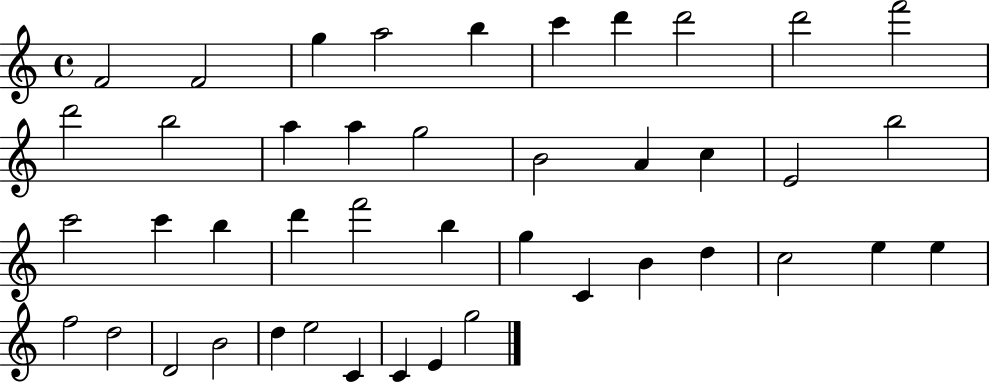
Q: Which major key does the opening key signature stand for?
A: C major